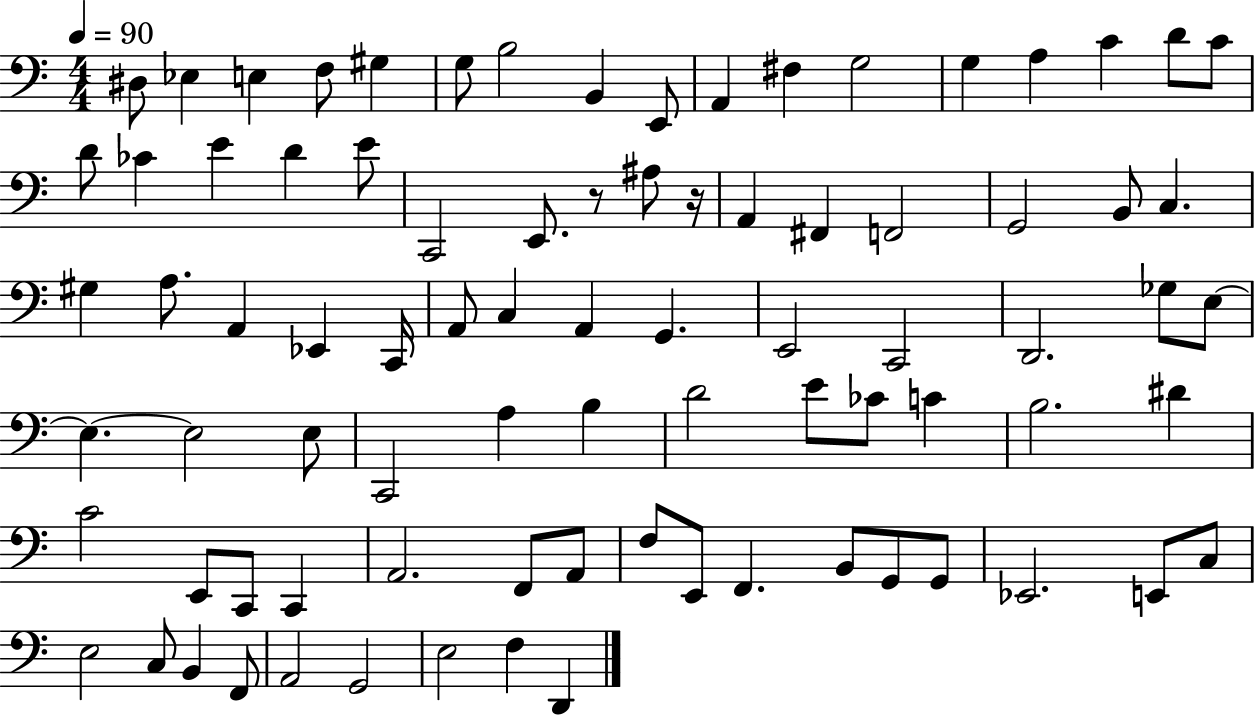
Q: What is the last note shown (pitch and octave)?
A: D2